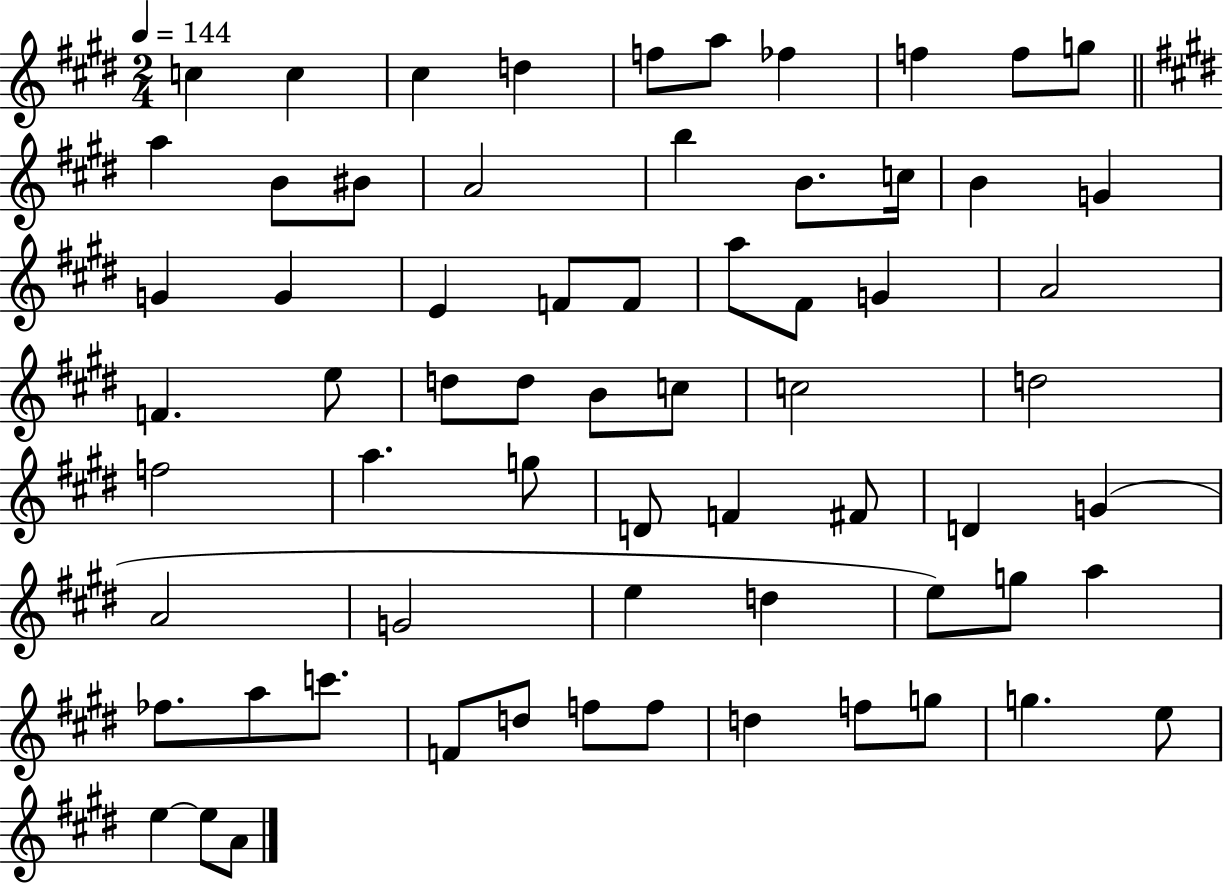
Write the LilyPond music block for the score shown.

{
  \clef treble
  \numericTimeSignature
  \time 2/4
  \key e \major
  \tempo 4 = 144
  c''4 c''4 | cis''4 d''4 | f''8 a''8 fes''4 | f''4 f''8 g''8 | \break \bar "||" \break \key e \major a''4 b'8 bis'8 | a'2 | b''4 b'8. c''16 | b'4 g'4 | \break g'4 g'4 | e'4 f'8 f'8 | a''8 fis'8 g'4 | a'2 | \break f'4. e''8 | d''8 d''8 b'8 c''8 | c''2 | d''2 | \break f''2 | a''4. g''8 | d'8 f'4 fis'8 | d'4 g'4( | \break a'2 | g'2 | e''4 d''4 | e''8) g''8 a''4 | \break fes''8. a''8 c'''8. | f'8 d''8 f''8 f''8 | d''4 f''8 g''8 | g''4. e''8 | \break e''4~ e''8 a'8 | \bar "|."
}